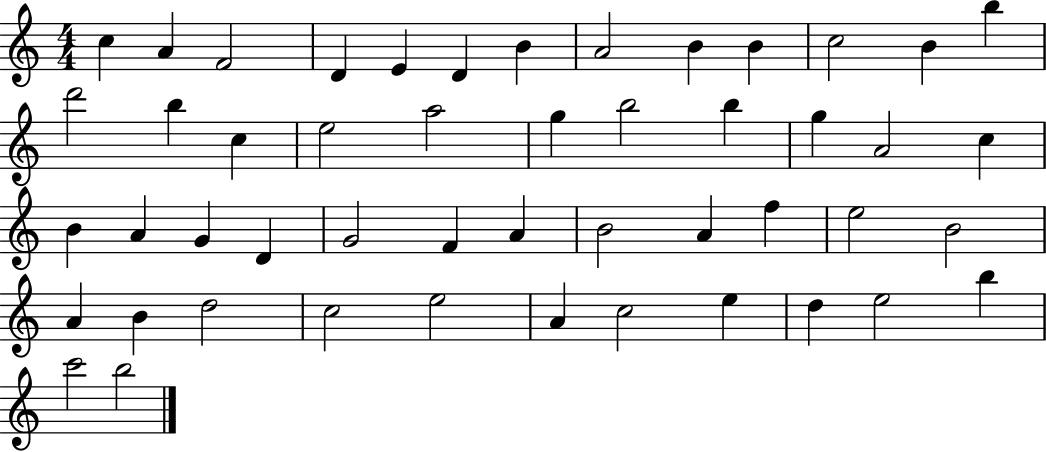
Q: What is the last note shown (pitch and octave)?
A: B5